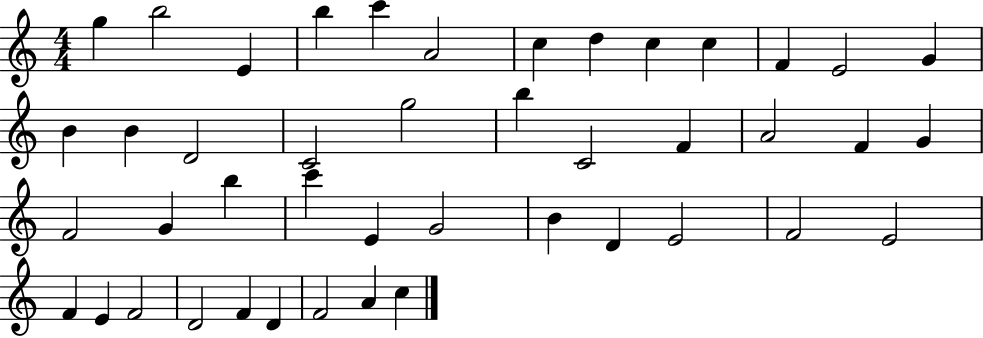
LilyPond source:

{
  \clef treble
  \numericTimeSignature
  \time 4/4
  \key c \major
  g''4 b''2 e'4 | b''4 c'''4 a'2 | c''4 d''4 c''4 c''4 | f'4 e'2 g'4 | \break b'4 b'4 d'2 | c'2 g''2 | b''4 c'2 f'4 | a'2 f'4 g'4 | \break f'2 g'4 b''4 | c'''4 e'4 g'2 | b'4 d'4 e'2 | f'2 e'2 | \break f'4 e'4 f'2 | d'2 f'4 d'4 | f'2 a'4 c''4 | \bar "|."
}